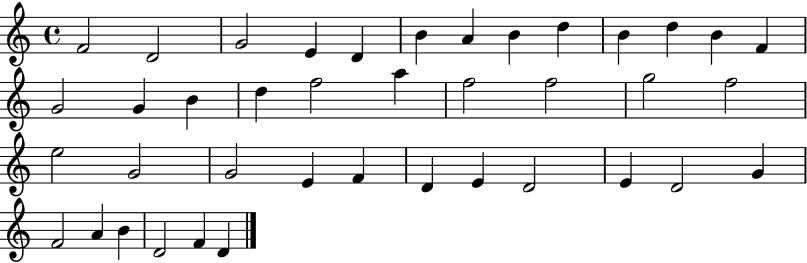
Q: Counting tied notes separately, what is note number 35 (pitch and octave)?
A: F4